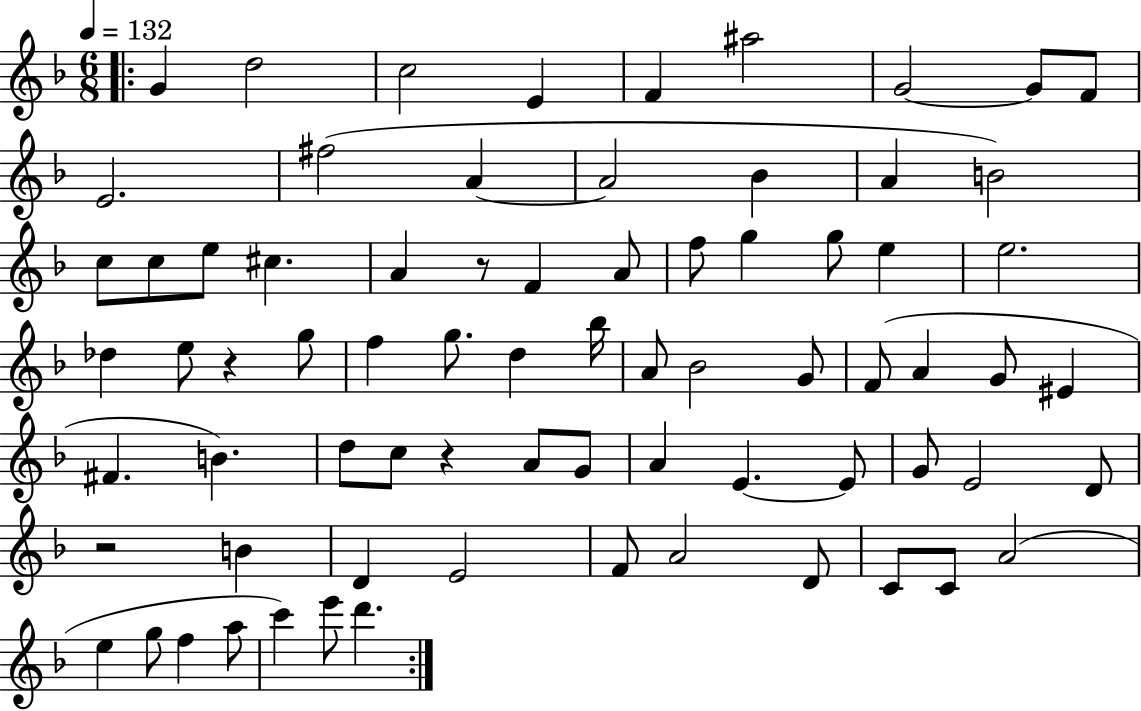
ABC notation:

X:1
T:
M:6/8
L:1/8
Q:1/4=132
K:F
|: G2 d4 | c4 E2 | F2 ^a4 | G4- G F |
E6 | (^f4 A2- | A4 B2 | A2 =B4) |
c c e ^c3 | A2 z F2 A | f g2 g e2 | e6 |
_d2 e z2 g | f2 g3/2 d2 b/2 | A B4 G | (F A2 G ^E2 |
^F3 =B3) | d c z2 A G | A2 E3- E | G E4 D |
z4 =B2 | D2 E4 | F A4 D | C C (A4 |
e2 g f2 a | c'2) e' d'3 :|